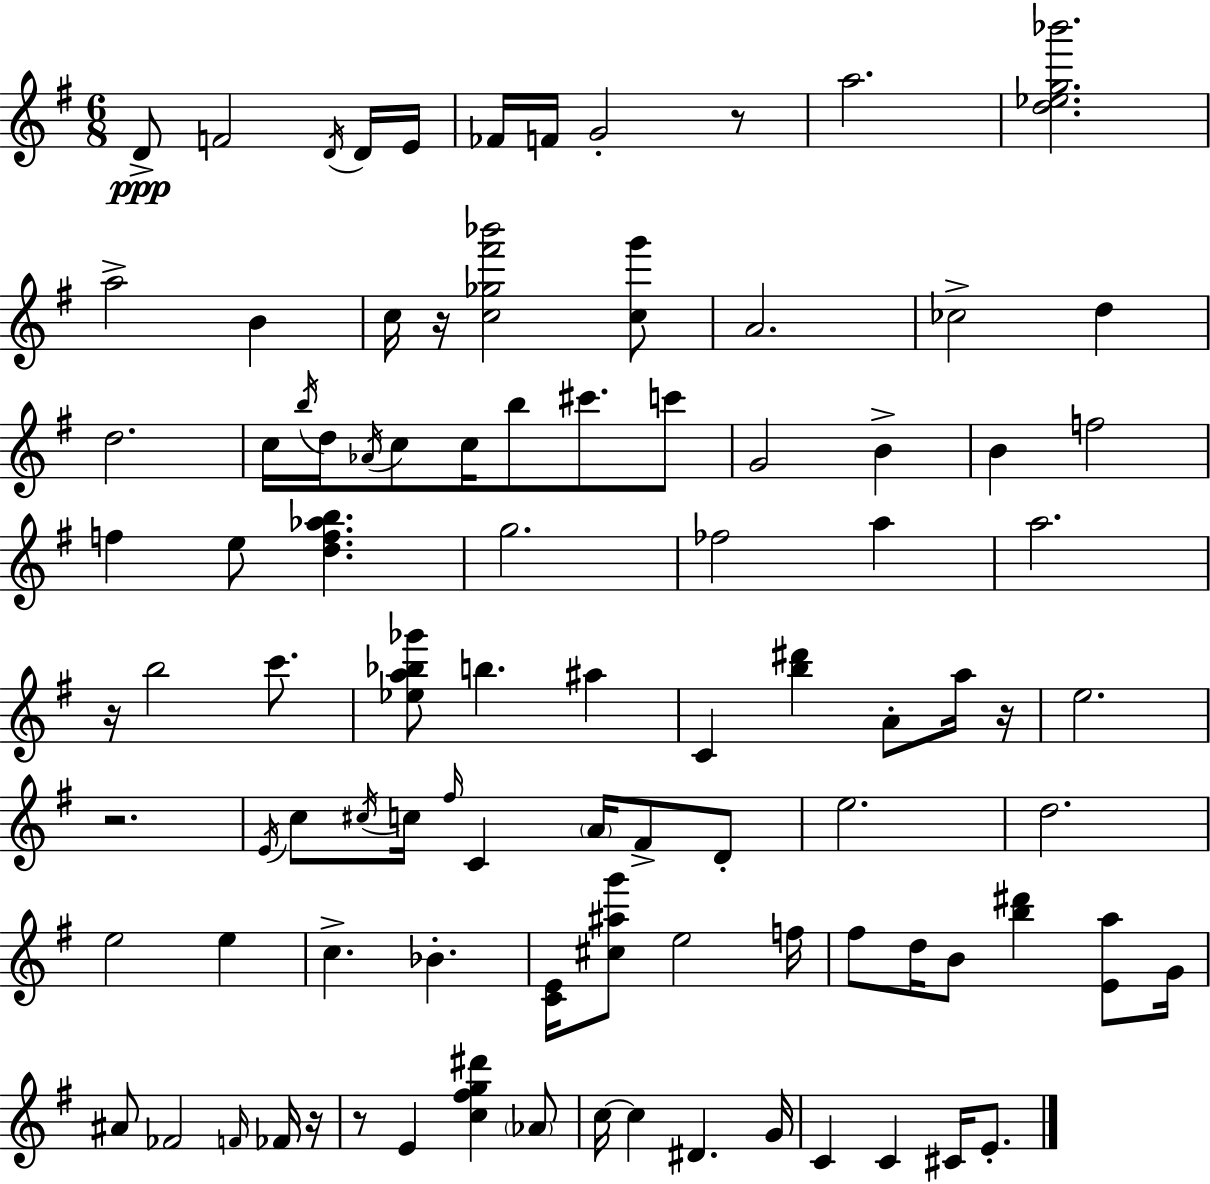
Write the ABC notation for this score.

X:1
T:
M:6/8
L:1/8
K:G
!ppp!!accent!D =F4 {/D/2} D/2 E/2 | _F/2 =F/2 .G4 z | a6 | [d_eg_b']6 |
!accent!a4 B2 | c/2 z/2 [c_gf'_b']4 [c=g'] | A6 | !accent!_c4 d2 |
d6 | c/2 {/b/2} d/2 {/_A/2} c c/2 b ^c'3/2 =c' | G4 !accent!B2 | B2 =f4 |
=f2 e [d=f_ab]3 | g6 | _f4 a2 | a6 |
z/2 b4 c'3/2 | [_ea_b_g'] =b3 ^a2 | C2 [b^d']2 .A a/2 z/2 | e6 |
z6 | {/E/2} c {/^c/2} =c/2 {f/2} =C2 A/2 !accent!F .D | e6 | d6 |
e4 e2 | !accent!c3 ._B3 | [CE]/2 [^c^ag'] e4 =f/2 | f d/2 B [b^d']2 [Ea] G/2 |
^A _F4 {=F/2} _F/2 z/2 | z E2 [cfg^d']2 _A | c/2- c2 ^D3 G/2 | C2 C2 ^C/2 .E3/2 |]